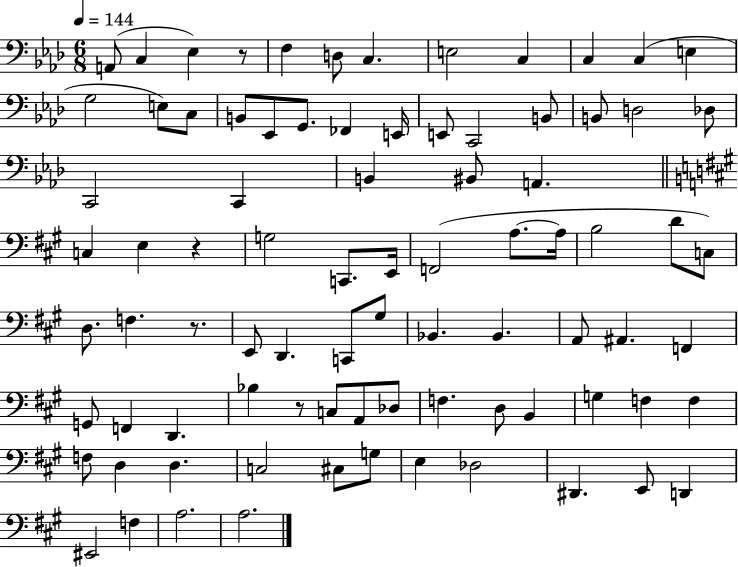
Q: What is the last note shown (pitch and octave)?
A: A3